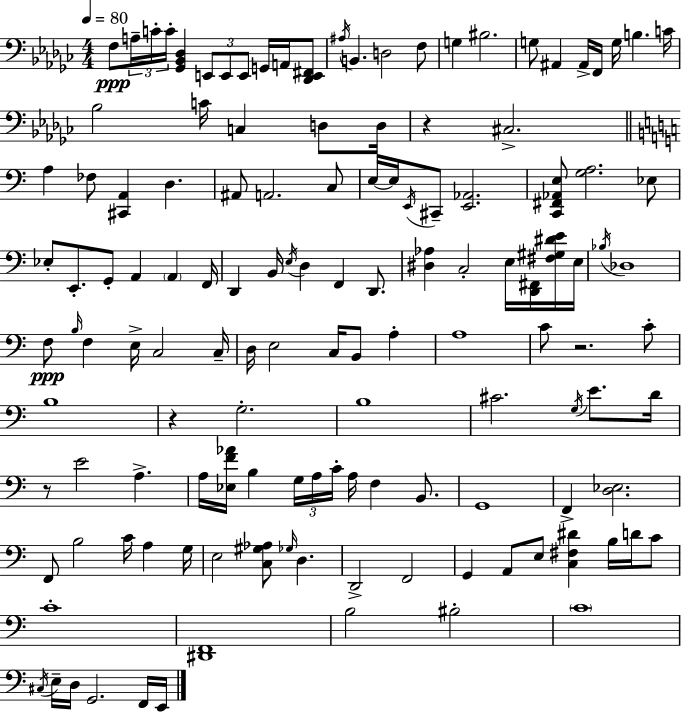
F3/e 3(A3/s C4/s C4/s) [Gb2,Bb2,Db3]/q 3(E2/e E2/e E2/e) G2/s A2/s [Db2,E2,F#2]/e {A#3/s} B2/q. D3/h F3/e G3/q B#3/h. G3/e A#2/q A#2/s F2/s G3/s B3/q. C4/s Bb3/h C4/s C3/q D3/e D3/s R/q C#3/h. A3/q Fb3/e [C#2,A2]/q D3/q. A#2/e A2/h. C3/e E3/s E3/s {E2/s} C#2/e [E2,Ab2]/h. [C2,F#2,Ab2,E3]/e [G3,A3]/h. Eb3/e Eb3/e E2/e. G2/e A2/q A2/q F2/s D2/q B2/s {E3/s} D3/q F2/q D2/e. [D#3,Ab3]/q C3/h E3/s [D2,F#2]/s [F#3,G#3,D#4,E4]/s E3/s {Bb3/s} Db3/w F3/e {B3/s} F3/q E3/s C3/h C3/s D3/s E3/h C3/s B2/e A3/q A3/w C4/e R/h. C4/e B3/w R/q G3/h. B3/w C#4/h. {G3/s} E4/e. D4/s R/e E4/h A3/q. A3/s [Eb3,F4,Ab4]/s B3/q 3(G3/s A3/s C4/s) A3/s F3/q B2/e. G2/w F2/q [D3,Eb3]/h. F2/e B3/h C4/s A3/q G3/s E3/h [C3,G#3,Ab3]/e {Gb3/s} D3/q. D2/h F2/h G2/q A2/e E3/e [C3,F#3,D#4]/q B3/s D4/s C4/e C4/w [D#2,F2]/w B3/h B#3/h C4/w {C#3/s} E3/s D3/s G2/h. F2/s E2/s